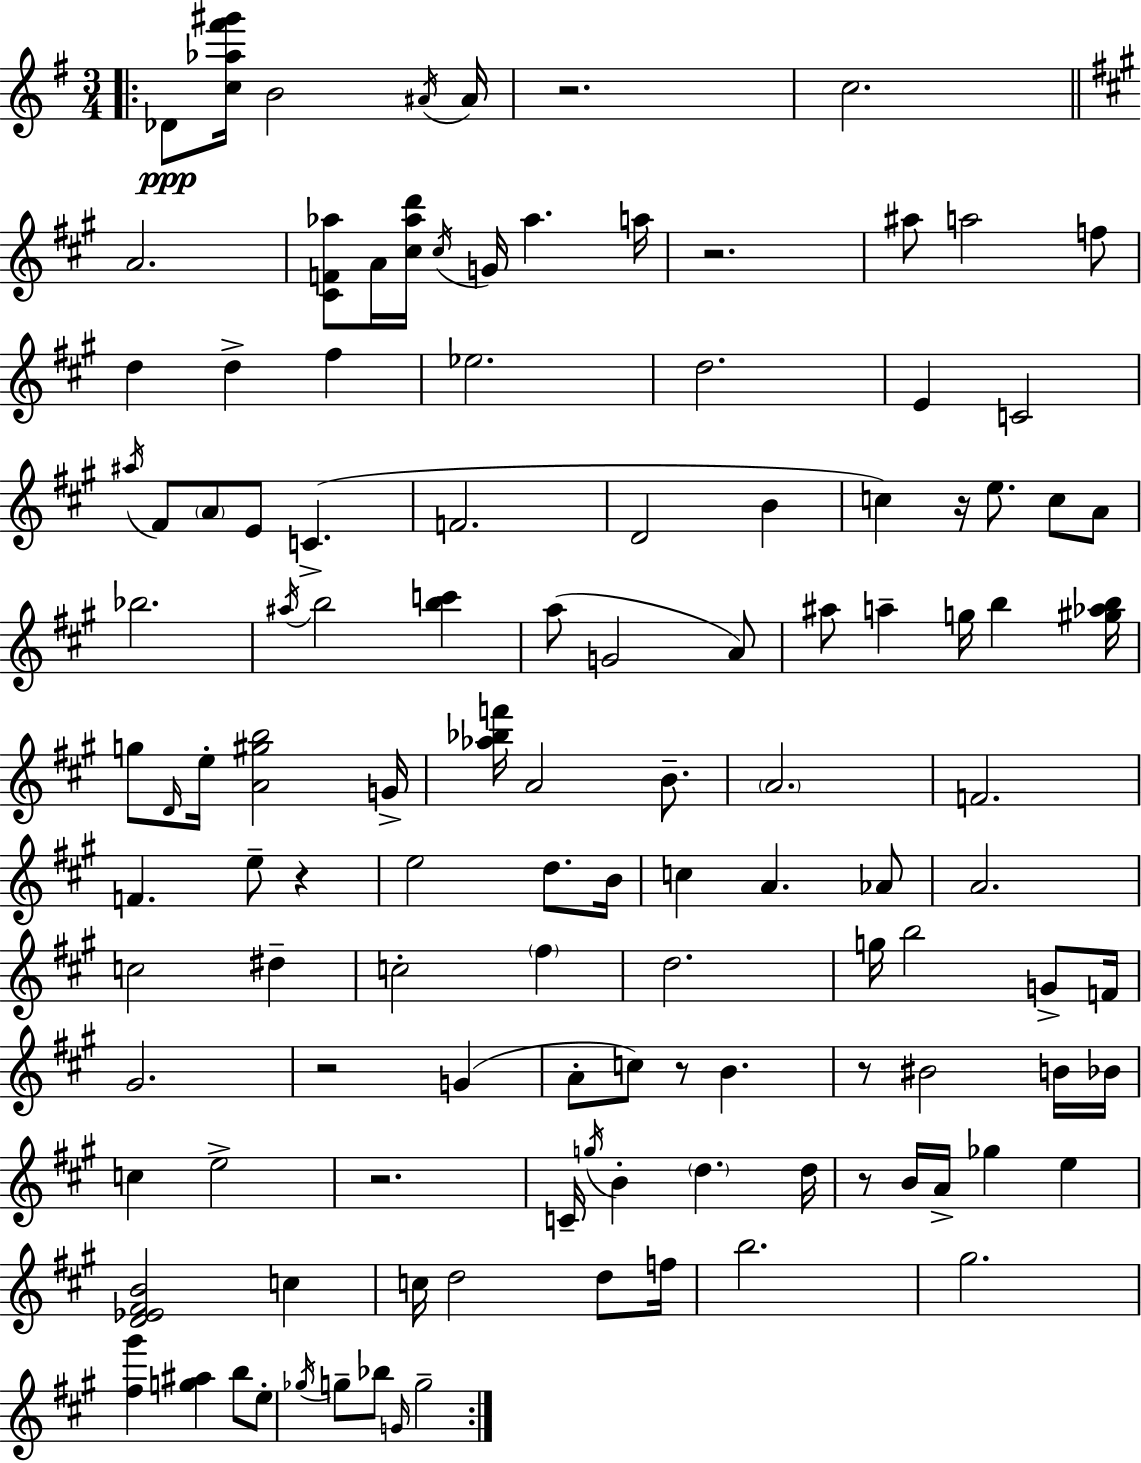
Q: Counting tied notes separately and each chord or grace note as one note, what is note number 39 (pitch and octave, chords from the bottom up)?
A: B5